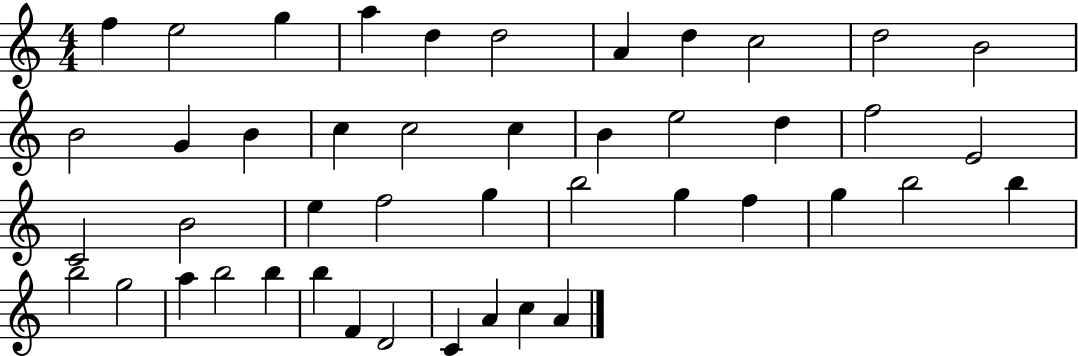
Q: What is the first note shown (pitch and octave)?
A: F5